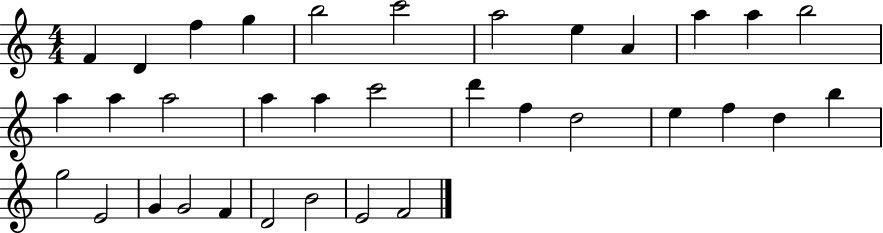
X:1
T:
M:4/4
L:1/8
K:C
F2 D2 f2 g2 | b4 c'4 | a4 e2 A2 | a2 a2 b4 |
a2 a2 a4 | a2 a2 c'4 | d'2 f2 d4 | e2 f2 d2 b2 |
g4 E4 | G2 G4 F2 | D4 B4 | E4 F4 |]